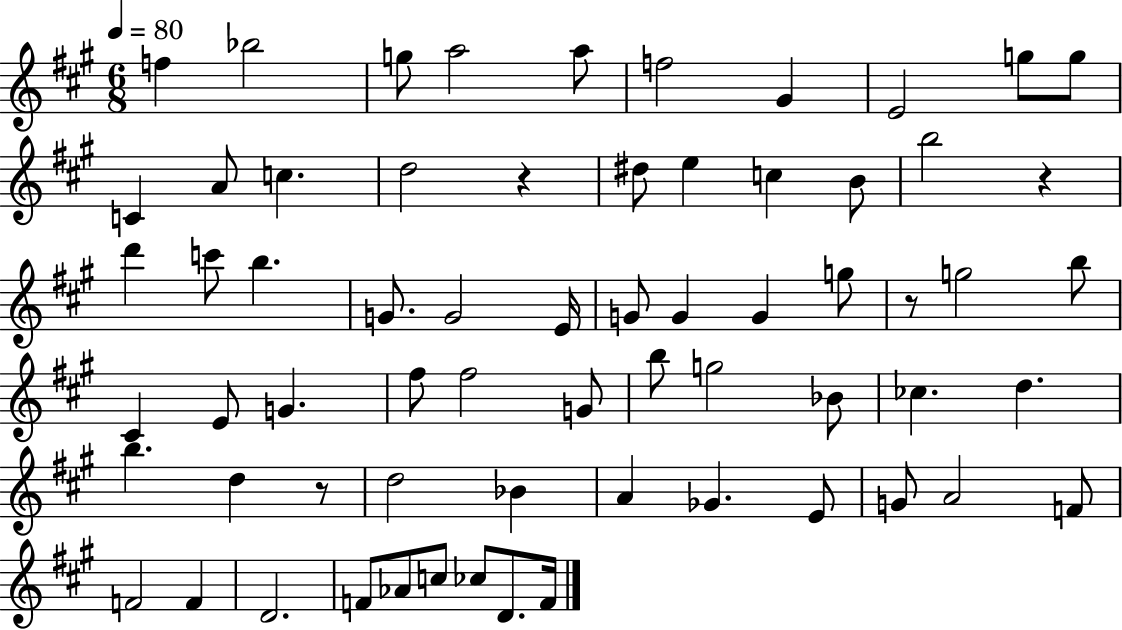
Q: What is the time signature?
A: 6/8